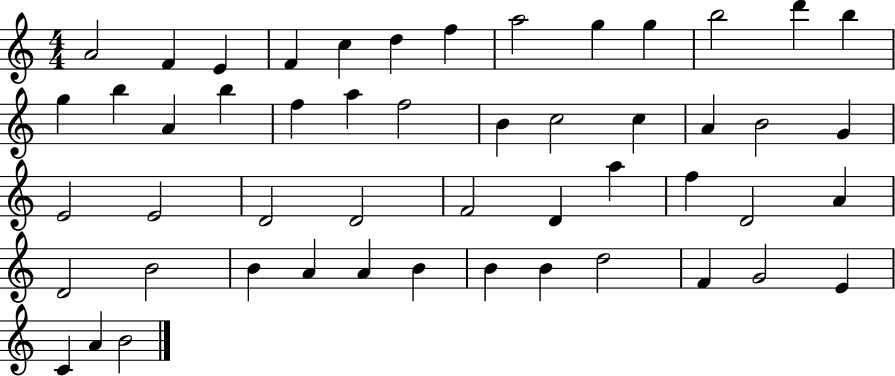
A4/h F4/q E4/q F4/q C5/q D5/q F5/q A5/h G5/q G5/q B5/h D6/q B5/q G5/q B5/q A4/q B5/q F5/q A5/q F5/h B4/q C5/h C5/q A4/q B4/h G4/q E4/h E4/h D4/h D4/h F4/h D4/q A5/q F5/q D4/h A4/q D4/h B4/h B4/q A4/q A4/q B4/q B4/q B4/q D5/h F4/q G4/h E4/q C4/q A4/q B4/h